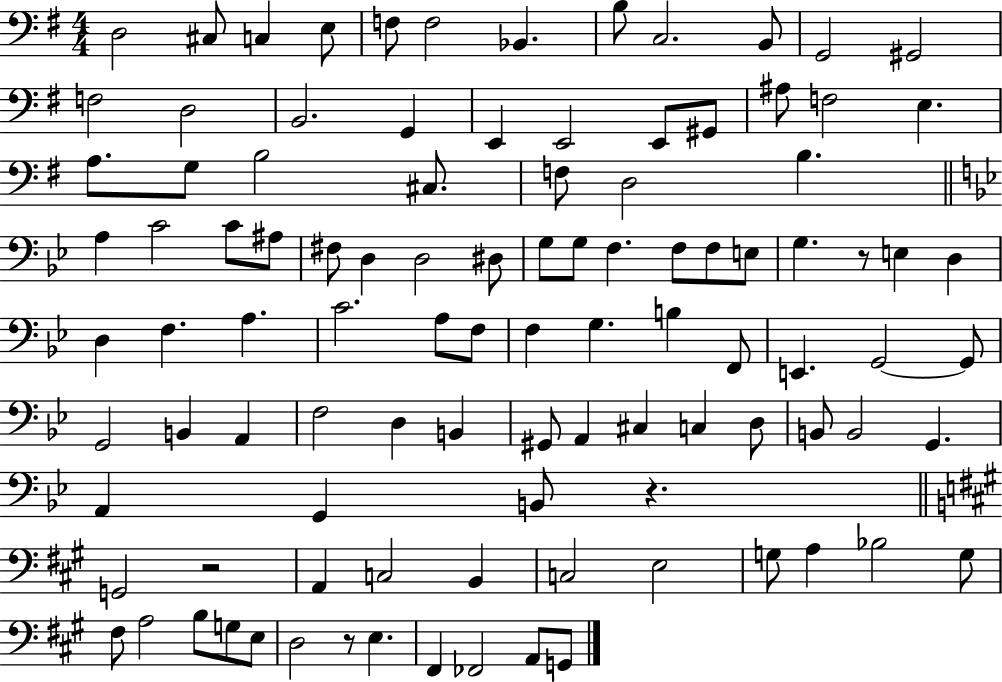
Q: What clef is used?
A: bass